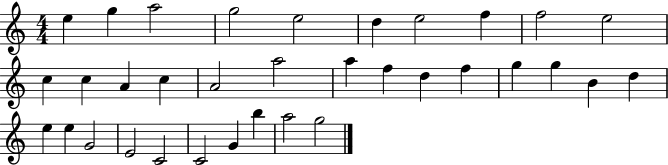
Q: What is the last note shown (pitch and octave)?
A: G5